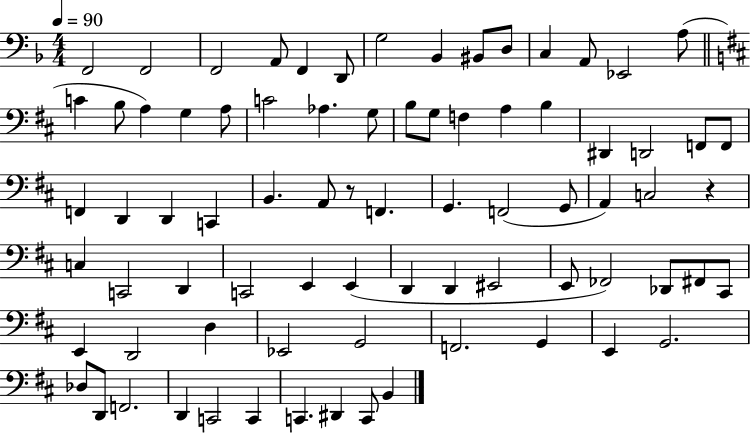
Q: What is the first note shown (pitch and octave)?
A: F2